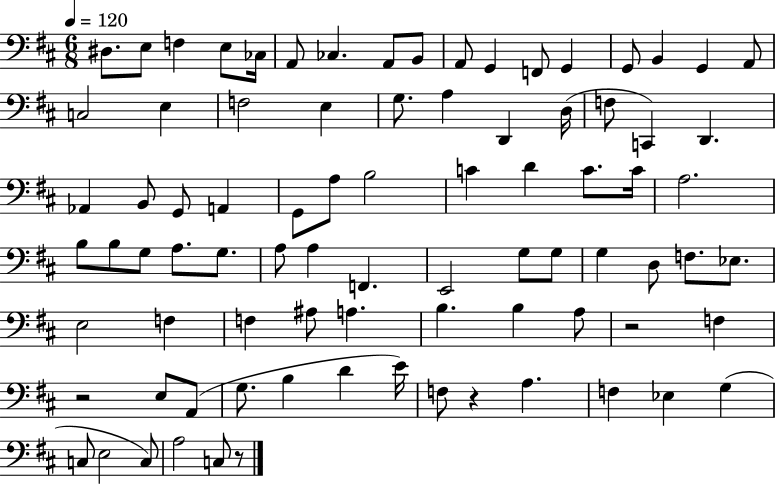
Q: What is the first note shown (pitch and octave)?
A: D#3